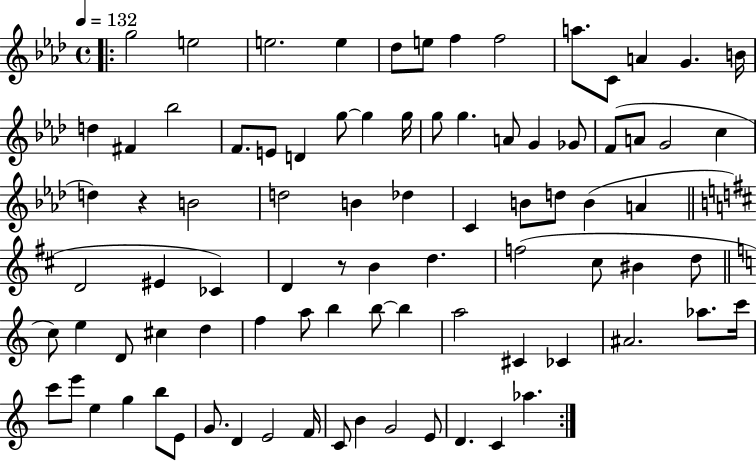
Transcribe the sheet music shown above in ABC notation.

X:1
T:
M:C
L:1/8
Q:1/4=132
K:Ab
|: g4 =e4 | =e6 =e2 | d =e f2 f4 | =a3/2 C =A2 G3 =B/2 |
=d2 ^F2 b4 | F3/2 =E =D2 g- g2 g/2 | g g3 =A G2 _G | (F =A G4 c2 |
=d2) z2 =B4 | =d4 =B2 _d2 | C2 =B =d (=B2 =A2 ||
K:D
D4 ^E2 _C2) | D2 z B2 d3 | (=f4 c ^B2 d ||
K:Am
c) e2 D ^c2 d2 | f2 a b2 b- b2 | a4 ^C2 _C2 | ^A6 _a3/2 c'/2 |
c' e' e2 g2 b E | G3/2 D2 E4 F/2 | C B2 G4 E | D3 C2 _a3 :|